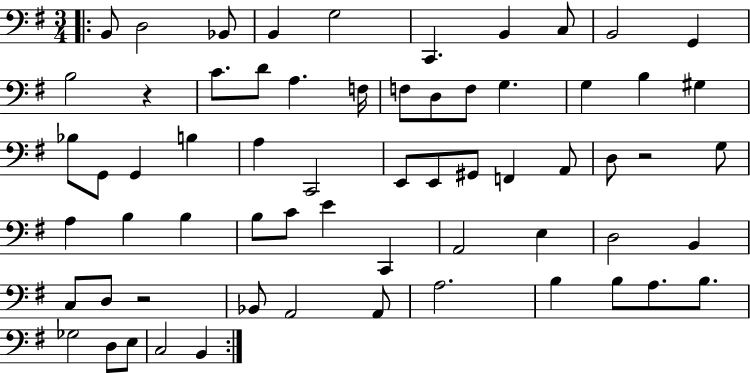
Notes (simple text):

B2/e D3/h Bb2/e B2/q G3/h C2/q. B2/q C3/e B2/h G2/q B3/h R/q C4/e. D4/e A3/q. F3/s F3/e D3/e F3/e G3/q. G3/q B3/q G#3/q Bb3/e G2/e G2/q B3/q A3/q C2/h E2/e E2/e G#2/e F2/q A2/e D3/e R/h G3/e A3/q B3/q B3/q B3/e C4/e E4/q C2/q A2/h E3/q D3/h B2/q C3/e D3/e R/h Bb2/e A2/h A2/e A3/h. B3/q B3/e A3/e. B3/e. Gb3/h D3/e E3/e C3/h B2/q